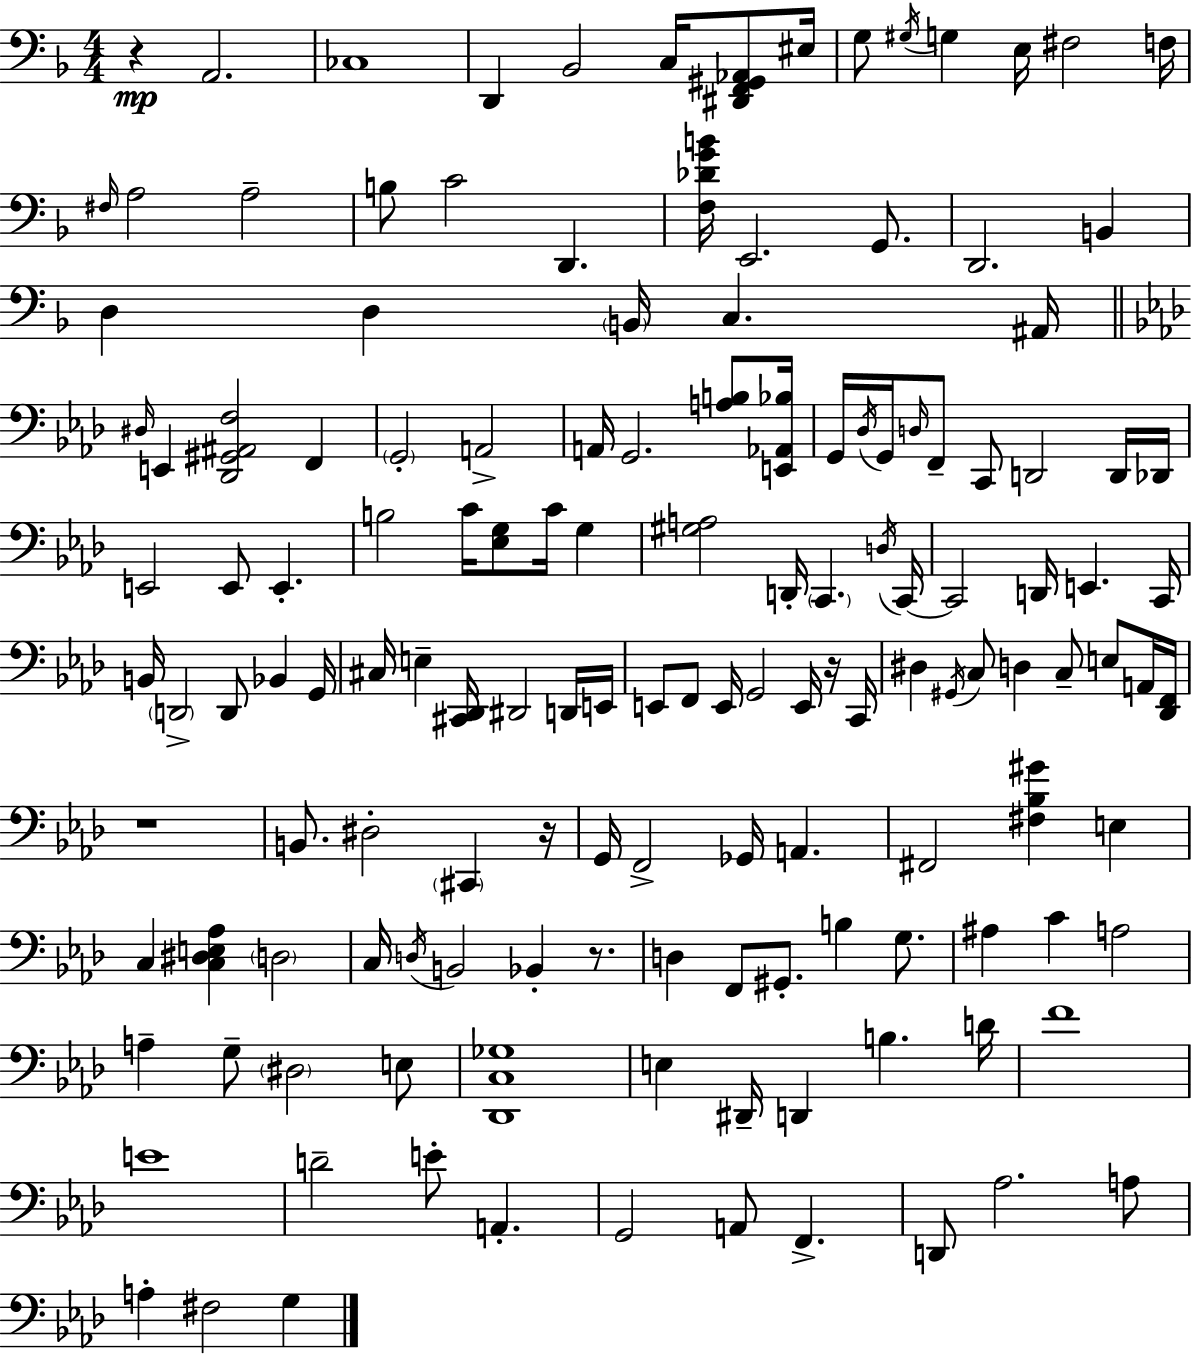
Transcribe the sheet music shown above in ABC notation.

X:1
T:
M:4/4
L:1/8
K:F clef=bass
!mp!z2 A,,6 | _C,8 | D,,2 B,,4 C,/2 [^D,,F,,^G,,_A,,] ^E,/2 | G, {/^G,/2} =G,2 E,/2 ^F,4 =F,/2 |
{^F,/2} A,4 !tenuto!A,4 | =B, C4 D,,3 | [F,_DG=B]/2 E,,6 G,,3/2 | D,,6 =B,,2 |
D,2 D,2 =B,,/2 C,3 ^A,,/2 ||
K:Ab clef=bass
{^D,/2} =E,,2 [_D,,^G,,^A,,F,]4 F,,2 | .G,,4 !accent!=A,,4 | =A,,/2 G,,6 [=A,=B,] [=E,,_A,,_B,]/2 | G,,/2 {/D,/2} G,,/2 {=D,/2} !tenuto!F,, C,, =D,,4 =D,,/2 _D,,/2 |
=E,,4 =E,, .=E,,3 | =B,4 C/2 [E,G,] C/2 G,2 | [^G,=A,]4 .=D,,/2 C,,3 {/=D,/2} C,,/2- | C,,4 =D,,/2 =E,,3 C,,/2 |
=B,,/2 !accent!=D,,4 =D,, _B,,2 G,,/2 | ^C,/2 !tenuto!=E,2 [^C,,D,,]/2 ^D,,4 =D,,/2 =E,,/2 | =E,, F,, =E,,/2 G,,4 =E,,/2 z/2 C,,/2 | ^D,2 {/^G,,/2} C, =D,2 !tenuto!C, =E, =A,,/2 [_D,,F,,]/2 |
z8 | =B,,3/2 .^D,4 ^C,,2 z/2 | G,,/2 !accent!F,,4 _G,,/2 =A,,3 | ^F,,4 [^F,B,^G]2 =E,2 |
C,2 [C,^D,=E,A,]2 =D,4 | C,/2 {/=D,/2} =B,,4 ._B,,2 z3/2 | =D,2 F,, .^G,,3/2 =B,2 =G,3/2 | ^A,2 C2 =A,4 |
!tenuto!=A,2 !tenuto!G, ^D,4 =E, | [D,,C,_G,]8 | =E,2 !tenuto!^D,,/2 =D,,2 =B,3 =D/2 | F8 |
=E8 | !tenuto!=D4 .=E .=A,,3 | G,,4 =A,, !accent!F,,3 | =D,, A,6 =A, |
.=A,2 ^F,4 G,2 |]